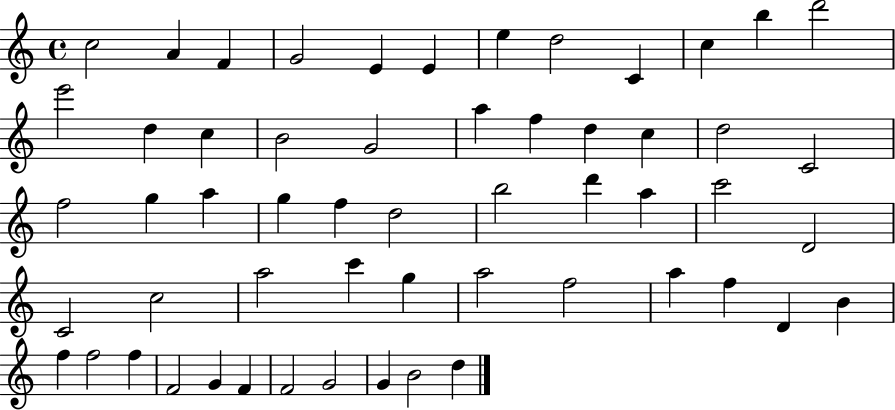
{
  \clef treble
  \time 4/4
  \defaultTimeSignature
  \key c \major
  c''2 a'4 f'4 | g'2 e'4 e'4 | e''4 d''2 c'4 | c''4 b''4 d'''2 | \break e'''2 d''4 c''4 | b'2 g'2 | a''4 f''4 d''4 c''4 | d''2 c'2 | \break f''2 g''4 a''4 | g''4 f''4 d''2 | b''2 d'''4 a''4 | c'''2 d'2 | \break c'2 c''2 | a''2 c'''4 g''4 | a''2 f''2 | a''4 f''4 d'4 b'4 | \break f''4 f''2 f''4 | f'2 g'4 f'4 | f'2 g'2 | g'4 b'2 d''4 | \break \bar "|."
}